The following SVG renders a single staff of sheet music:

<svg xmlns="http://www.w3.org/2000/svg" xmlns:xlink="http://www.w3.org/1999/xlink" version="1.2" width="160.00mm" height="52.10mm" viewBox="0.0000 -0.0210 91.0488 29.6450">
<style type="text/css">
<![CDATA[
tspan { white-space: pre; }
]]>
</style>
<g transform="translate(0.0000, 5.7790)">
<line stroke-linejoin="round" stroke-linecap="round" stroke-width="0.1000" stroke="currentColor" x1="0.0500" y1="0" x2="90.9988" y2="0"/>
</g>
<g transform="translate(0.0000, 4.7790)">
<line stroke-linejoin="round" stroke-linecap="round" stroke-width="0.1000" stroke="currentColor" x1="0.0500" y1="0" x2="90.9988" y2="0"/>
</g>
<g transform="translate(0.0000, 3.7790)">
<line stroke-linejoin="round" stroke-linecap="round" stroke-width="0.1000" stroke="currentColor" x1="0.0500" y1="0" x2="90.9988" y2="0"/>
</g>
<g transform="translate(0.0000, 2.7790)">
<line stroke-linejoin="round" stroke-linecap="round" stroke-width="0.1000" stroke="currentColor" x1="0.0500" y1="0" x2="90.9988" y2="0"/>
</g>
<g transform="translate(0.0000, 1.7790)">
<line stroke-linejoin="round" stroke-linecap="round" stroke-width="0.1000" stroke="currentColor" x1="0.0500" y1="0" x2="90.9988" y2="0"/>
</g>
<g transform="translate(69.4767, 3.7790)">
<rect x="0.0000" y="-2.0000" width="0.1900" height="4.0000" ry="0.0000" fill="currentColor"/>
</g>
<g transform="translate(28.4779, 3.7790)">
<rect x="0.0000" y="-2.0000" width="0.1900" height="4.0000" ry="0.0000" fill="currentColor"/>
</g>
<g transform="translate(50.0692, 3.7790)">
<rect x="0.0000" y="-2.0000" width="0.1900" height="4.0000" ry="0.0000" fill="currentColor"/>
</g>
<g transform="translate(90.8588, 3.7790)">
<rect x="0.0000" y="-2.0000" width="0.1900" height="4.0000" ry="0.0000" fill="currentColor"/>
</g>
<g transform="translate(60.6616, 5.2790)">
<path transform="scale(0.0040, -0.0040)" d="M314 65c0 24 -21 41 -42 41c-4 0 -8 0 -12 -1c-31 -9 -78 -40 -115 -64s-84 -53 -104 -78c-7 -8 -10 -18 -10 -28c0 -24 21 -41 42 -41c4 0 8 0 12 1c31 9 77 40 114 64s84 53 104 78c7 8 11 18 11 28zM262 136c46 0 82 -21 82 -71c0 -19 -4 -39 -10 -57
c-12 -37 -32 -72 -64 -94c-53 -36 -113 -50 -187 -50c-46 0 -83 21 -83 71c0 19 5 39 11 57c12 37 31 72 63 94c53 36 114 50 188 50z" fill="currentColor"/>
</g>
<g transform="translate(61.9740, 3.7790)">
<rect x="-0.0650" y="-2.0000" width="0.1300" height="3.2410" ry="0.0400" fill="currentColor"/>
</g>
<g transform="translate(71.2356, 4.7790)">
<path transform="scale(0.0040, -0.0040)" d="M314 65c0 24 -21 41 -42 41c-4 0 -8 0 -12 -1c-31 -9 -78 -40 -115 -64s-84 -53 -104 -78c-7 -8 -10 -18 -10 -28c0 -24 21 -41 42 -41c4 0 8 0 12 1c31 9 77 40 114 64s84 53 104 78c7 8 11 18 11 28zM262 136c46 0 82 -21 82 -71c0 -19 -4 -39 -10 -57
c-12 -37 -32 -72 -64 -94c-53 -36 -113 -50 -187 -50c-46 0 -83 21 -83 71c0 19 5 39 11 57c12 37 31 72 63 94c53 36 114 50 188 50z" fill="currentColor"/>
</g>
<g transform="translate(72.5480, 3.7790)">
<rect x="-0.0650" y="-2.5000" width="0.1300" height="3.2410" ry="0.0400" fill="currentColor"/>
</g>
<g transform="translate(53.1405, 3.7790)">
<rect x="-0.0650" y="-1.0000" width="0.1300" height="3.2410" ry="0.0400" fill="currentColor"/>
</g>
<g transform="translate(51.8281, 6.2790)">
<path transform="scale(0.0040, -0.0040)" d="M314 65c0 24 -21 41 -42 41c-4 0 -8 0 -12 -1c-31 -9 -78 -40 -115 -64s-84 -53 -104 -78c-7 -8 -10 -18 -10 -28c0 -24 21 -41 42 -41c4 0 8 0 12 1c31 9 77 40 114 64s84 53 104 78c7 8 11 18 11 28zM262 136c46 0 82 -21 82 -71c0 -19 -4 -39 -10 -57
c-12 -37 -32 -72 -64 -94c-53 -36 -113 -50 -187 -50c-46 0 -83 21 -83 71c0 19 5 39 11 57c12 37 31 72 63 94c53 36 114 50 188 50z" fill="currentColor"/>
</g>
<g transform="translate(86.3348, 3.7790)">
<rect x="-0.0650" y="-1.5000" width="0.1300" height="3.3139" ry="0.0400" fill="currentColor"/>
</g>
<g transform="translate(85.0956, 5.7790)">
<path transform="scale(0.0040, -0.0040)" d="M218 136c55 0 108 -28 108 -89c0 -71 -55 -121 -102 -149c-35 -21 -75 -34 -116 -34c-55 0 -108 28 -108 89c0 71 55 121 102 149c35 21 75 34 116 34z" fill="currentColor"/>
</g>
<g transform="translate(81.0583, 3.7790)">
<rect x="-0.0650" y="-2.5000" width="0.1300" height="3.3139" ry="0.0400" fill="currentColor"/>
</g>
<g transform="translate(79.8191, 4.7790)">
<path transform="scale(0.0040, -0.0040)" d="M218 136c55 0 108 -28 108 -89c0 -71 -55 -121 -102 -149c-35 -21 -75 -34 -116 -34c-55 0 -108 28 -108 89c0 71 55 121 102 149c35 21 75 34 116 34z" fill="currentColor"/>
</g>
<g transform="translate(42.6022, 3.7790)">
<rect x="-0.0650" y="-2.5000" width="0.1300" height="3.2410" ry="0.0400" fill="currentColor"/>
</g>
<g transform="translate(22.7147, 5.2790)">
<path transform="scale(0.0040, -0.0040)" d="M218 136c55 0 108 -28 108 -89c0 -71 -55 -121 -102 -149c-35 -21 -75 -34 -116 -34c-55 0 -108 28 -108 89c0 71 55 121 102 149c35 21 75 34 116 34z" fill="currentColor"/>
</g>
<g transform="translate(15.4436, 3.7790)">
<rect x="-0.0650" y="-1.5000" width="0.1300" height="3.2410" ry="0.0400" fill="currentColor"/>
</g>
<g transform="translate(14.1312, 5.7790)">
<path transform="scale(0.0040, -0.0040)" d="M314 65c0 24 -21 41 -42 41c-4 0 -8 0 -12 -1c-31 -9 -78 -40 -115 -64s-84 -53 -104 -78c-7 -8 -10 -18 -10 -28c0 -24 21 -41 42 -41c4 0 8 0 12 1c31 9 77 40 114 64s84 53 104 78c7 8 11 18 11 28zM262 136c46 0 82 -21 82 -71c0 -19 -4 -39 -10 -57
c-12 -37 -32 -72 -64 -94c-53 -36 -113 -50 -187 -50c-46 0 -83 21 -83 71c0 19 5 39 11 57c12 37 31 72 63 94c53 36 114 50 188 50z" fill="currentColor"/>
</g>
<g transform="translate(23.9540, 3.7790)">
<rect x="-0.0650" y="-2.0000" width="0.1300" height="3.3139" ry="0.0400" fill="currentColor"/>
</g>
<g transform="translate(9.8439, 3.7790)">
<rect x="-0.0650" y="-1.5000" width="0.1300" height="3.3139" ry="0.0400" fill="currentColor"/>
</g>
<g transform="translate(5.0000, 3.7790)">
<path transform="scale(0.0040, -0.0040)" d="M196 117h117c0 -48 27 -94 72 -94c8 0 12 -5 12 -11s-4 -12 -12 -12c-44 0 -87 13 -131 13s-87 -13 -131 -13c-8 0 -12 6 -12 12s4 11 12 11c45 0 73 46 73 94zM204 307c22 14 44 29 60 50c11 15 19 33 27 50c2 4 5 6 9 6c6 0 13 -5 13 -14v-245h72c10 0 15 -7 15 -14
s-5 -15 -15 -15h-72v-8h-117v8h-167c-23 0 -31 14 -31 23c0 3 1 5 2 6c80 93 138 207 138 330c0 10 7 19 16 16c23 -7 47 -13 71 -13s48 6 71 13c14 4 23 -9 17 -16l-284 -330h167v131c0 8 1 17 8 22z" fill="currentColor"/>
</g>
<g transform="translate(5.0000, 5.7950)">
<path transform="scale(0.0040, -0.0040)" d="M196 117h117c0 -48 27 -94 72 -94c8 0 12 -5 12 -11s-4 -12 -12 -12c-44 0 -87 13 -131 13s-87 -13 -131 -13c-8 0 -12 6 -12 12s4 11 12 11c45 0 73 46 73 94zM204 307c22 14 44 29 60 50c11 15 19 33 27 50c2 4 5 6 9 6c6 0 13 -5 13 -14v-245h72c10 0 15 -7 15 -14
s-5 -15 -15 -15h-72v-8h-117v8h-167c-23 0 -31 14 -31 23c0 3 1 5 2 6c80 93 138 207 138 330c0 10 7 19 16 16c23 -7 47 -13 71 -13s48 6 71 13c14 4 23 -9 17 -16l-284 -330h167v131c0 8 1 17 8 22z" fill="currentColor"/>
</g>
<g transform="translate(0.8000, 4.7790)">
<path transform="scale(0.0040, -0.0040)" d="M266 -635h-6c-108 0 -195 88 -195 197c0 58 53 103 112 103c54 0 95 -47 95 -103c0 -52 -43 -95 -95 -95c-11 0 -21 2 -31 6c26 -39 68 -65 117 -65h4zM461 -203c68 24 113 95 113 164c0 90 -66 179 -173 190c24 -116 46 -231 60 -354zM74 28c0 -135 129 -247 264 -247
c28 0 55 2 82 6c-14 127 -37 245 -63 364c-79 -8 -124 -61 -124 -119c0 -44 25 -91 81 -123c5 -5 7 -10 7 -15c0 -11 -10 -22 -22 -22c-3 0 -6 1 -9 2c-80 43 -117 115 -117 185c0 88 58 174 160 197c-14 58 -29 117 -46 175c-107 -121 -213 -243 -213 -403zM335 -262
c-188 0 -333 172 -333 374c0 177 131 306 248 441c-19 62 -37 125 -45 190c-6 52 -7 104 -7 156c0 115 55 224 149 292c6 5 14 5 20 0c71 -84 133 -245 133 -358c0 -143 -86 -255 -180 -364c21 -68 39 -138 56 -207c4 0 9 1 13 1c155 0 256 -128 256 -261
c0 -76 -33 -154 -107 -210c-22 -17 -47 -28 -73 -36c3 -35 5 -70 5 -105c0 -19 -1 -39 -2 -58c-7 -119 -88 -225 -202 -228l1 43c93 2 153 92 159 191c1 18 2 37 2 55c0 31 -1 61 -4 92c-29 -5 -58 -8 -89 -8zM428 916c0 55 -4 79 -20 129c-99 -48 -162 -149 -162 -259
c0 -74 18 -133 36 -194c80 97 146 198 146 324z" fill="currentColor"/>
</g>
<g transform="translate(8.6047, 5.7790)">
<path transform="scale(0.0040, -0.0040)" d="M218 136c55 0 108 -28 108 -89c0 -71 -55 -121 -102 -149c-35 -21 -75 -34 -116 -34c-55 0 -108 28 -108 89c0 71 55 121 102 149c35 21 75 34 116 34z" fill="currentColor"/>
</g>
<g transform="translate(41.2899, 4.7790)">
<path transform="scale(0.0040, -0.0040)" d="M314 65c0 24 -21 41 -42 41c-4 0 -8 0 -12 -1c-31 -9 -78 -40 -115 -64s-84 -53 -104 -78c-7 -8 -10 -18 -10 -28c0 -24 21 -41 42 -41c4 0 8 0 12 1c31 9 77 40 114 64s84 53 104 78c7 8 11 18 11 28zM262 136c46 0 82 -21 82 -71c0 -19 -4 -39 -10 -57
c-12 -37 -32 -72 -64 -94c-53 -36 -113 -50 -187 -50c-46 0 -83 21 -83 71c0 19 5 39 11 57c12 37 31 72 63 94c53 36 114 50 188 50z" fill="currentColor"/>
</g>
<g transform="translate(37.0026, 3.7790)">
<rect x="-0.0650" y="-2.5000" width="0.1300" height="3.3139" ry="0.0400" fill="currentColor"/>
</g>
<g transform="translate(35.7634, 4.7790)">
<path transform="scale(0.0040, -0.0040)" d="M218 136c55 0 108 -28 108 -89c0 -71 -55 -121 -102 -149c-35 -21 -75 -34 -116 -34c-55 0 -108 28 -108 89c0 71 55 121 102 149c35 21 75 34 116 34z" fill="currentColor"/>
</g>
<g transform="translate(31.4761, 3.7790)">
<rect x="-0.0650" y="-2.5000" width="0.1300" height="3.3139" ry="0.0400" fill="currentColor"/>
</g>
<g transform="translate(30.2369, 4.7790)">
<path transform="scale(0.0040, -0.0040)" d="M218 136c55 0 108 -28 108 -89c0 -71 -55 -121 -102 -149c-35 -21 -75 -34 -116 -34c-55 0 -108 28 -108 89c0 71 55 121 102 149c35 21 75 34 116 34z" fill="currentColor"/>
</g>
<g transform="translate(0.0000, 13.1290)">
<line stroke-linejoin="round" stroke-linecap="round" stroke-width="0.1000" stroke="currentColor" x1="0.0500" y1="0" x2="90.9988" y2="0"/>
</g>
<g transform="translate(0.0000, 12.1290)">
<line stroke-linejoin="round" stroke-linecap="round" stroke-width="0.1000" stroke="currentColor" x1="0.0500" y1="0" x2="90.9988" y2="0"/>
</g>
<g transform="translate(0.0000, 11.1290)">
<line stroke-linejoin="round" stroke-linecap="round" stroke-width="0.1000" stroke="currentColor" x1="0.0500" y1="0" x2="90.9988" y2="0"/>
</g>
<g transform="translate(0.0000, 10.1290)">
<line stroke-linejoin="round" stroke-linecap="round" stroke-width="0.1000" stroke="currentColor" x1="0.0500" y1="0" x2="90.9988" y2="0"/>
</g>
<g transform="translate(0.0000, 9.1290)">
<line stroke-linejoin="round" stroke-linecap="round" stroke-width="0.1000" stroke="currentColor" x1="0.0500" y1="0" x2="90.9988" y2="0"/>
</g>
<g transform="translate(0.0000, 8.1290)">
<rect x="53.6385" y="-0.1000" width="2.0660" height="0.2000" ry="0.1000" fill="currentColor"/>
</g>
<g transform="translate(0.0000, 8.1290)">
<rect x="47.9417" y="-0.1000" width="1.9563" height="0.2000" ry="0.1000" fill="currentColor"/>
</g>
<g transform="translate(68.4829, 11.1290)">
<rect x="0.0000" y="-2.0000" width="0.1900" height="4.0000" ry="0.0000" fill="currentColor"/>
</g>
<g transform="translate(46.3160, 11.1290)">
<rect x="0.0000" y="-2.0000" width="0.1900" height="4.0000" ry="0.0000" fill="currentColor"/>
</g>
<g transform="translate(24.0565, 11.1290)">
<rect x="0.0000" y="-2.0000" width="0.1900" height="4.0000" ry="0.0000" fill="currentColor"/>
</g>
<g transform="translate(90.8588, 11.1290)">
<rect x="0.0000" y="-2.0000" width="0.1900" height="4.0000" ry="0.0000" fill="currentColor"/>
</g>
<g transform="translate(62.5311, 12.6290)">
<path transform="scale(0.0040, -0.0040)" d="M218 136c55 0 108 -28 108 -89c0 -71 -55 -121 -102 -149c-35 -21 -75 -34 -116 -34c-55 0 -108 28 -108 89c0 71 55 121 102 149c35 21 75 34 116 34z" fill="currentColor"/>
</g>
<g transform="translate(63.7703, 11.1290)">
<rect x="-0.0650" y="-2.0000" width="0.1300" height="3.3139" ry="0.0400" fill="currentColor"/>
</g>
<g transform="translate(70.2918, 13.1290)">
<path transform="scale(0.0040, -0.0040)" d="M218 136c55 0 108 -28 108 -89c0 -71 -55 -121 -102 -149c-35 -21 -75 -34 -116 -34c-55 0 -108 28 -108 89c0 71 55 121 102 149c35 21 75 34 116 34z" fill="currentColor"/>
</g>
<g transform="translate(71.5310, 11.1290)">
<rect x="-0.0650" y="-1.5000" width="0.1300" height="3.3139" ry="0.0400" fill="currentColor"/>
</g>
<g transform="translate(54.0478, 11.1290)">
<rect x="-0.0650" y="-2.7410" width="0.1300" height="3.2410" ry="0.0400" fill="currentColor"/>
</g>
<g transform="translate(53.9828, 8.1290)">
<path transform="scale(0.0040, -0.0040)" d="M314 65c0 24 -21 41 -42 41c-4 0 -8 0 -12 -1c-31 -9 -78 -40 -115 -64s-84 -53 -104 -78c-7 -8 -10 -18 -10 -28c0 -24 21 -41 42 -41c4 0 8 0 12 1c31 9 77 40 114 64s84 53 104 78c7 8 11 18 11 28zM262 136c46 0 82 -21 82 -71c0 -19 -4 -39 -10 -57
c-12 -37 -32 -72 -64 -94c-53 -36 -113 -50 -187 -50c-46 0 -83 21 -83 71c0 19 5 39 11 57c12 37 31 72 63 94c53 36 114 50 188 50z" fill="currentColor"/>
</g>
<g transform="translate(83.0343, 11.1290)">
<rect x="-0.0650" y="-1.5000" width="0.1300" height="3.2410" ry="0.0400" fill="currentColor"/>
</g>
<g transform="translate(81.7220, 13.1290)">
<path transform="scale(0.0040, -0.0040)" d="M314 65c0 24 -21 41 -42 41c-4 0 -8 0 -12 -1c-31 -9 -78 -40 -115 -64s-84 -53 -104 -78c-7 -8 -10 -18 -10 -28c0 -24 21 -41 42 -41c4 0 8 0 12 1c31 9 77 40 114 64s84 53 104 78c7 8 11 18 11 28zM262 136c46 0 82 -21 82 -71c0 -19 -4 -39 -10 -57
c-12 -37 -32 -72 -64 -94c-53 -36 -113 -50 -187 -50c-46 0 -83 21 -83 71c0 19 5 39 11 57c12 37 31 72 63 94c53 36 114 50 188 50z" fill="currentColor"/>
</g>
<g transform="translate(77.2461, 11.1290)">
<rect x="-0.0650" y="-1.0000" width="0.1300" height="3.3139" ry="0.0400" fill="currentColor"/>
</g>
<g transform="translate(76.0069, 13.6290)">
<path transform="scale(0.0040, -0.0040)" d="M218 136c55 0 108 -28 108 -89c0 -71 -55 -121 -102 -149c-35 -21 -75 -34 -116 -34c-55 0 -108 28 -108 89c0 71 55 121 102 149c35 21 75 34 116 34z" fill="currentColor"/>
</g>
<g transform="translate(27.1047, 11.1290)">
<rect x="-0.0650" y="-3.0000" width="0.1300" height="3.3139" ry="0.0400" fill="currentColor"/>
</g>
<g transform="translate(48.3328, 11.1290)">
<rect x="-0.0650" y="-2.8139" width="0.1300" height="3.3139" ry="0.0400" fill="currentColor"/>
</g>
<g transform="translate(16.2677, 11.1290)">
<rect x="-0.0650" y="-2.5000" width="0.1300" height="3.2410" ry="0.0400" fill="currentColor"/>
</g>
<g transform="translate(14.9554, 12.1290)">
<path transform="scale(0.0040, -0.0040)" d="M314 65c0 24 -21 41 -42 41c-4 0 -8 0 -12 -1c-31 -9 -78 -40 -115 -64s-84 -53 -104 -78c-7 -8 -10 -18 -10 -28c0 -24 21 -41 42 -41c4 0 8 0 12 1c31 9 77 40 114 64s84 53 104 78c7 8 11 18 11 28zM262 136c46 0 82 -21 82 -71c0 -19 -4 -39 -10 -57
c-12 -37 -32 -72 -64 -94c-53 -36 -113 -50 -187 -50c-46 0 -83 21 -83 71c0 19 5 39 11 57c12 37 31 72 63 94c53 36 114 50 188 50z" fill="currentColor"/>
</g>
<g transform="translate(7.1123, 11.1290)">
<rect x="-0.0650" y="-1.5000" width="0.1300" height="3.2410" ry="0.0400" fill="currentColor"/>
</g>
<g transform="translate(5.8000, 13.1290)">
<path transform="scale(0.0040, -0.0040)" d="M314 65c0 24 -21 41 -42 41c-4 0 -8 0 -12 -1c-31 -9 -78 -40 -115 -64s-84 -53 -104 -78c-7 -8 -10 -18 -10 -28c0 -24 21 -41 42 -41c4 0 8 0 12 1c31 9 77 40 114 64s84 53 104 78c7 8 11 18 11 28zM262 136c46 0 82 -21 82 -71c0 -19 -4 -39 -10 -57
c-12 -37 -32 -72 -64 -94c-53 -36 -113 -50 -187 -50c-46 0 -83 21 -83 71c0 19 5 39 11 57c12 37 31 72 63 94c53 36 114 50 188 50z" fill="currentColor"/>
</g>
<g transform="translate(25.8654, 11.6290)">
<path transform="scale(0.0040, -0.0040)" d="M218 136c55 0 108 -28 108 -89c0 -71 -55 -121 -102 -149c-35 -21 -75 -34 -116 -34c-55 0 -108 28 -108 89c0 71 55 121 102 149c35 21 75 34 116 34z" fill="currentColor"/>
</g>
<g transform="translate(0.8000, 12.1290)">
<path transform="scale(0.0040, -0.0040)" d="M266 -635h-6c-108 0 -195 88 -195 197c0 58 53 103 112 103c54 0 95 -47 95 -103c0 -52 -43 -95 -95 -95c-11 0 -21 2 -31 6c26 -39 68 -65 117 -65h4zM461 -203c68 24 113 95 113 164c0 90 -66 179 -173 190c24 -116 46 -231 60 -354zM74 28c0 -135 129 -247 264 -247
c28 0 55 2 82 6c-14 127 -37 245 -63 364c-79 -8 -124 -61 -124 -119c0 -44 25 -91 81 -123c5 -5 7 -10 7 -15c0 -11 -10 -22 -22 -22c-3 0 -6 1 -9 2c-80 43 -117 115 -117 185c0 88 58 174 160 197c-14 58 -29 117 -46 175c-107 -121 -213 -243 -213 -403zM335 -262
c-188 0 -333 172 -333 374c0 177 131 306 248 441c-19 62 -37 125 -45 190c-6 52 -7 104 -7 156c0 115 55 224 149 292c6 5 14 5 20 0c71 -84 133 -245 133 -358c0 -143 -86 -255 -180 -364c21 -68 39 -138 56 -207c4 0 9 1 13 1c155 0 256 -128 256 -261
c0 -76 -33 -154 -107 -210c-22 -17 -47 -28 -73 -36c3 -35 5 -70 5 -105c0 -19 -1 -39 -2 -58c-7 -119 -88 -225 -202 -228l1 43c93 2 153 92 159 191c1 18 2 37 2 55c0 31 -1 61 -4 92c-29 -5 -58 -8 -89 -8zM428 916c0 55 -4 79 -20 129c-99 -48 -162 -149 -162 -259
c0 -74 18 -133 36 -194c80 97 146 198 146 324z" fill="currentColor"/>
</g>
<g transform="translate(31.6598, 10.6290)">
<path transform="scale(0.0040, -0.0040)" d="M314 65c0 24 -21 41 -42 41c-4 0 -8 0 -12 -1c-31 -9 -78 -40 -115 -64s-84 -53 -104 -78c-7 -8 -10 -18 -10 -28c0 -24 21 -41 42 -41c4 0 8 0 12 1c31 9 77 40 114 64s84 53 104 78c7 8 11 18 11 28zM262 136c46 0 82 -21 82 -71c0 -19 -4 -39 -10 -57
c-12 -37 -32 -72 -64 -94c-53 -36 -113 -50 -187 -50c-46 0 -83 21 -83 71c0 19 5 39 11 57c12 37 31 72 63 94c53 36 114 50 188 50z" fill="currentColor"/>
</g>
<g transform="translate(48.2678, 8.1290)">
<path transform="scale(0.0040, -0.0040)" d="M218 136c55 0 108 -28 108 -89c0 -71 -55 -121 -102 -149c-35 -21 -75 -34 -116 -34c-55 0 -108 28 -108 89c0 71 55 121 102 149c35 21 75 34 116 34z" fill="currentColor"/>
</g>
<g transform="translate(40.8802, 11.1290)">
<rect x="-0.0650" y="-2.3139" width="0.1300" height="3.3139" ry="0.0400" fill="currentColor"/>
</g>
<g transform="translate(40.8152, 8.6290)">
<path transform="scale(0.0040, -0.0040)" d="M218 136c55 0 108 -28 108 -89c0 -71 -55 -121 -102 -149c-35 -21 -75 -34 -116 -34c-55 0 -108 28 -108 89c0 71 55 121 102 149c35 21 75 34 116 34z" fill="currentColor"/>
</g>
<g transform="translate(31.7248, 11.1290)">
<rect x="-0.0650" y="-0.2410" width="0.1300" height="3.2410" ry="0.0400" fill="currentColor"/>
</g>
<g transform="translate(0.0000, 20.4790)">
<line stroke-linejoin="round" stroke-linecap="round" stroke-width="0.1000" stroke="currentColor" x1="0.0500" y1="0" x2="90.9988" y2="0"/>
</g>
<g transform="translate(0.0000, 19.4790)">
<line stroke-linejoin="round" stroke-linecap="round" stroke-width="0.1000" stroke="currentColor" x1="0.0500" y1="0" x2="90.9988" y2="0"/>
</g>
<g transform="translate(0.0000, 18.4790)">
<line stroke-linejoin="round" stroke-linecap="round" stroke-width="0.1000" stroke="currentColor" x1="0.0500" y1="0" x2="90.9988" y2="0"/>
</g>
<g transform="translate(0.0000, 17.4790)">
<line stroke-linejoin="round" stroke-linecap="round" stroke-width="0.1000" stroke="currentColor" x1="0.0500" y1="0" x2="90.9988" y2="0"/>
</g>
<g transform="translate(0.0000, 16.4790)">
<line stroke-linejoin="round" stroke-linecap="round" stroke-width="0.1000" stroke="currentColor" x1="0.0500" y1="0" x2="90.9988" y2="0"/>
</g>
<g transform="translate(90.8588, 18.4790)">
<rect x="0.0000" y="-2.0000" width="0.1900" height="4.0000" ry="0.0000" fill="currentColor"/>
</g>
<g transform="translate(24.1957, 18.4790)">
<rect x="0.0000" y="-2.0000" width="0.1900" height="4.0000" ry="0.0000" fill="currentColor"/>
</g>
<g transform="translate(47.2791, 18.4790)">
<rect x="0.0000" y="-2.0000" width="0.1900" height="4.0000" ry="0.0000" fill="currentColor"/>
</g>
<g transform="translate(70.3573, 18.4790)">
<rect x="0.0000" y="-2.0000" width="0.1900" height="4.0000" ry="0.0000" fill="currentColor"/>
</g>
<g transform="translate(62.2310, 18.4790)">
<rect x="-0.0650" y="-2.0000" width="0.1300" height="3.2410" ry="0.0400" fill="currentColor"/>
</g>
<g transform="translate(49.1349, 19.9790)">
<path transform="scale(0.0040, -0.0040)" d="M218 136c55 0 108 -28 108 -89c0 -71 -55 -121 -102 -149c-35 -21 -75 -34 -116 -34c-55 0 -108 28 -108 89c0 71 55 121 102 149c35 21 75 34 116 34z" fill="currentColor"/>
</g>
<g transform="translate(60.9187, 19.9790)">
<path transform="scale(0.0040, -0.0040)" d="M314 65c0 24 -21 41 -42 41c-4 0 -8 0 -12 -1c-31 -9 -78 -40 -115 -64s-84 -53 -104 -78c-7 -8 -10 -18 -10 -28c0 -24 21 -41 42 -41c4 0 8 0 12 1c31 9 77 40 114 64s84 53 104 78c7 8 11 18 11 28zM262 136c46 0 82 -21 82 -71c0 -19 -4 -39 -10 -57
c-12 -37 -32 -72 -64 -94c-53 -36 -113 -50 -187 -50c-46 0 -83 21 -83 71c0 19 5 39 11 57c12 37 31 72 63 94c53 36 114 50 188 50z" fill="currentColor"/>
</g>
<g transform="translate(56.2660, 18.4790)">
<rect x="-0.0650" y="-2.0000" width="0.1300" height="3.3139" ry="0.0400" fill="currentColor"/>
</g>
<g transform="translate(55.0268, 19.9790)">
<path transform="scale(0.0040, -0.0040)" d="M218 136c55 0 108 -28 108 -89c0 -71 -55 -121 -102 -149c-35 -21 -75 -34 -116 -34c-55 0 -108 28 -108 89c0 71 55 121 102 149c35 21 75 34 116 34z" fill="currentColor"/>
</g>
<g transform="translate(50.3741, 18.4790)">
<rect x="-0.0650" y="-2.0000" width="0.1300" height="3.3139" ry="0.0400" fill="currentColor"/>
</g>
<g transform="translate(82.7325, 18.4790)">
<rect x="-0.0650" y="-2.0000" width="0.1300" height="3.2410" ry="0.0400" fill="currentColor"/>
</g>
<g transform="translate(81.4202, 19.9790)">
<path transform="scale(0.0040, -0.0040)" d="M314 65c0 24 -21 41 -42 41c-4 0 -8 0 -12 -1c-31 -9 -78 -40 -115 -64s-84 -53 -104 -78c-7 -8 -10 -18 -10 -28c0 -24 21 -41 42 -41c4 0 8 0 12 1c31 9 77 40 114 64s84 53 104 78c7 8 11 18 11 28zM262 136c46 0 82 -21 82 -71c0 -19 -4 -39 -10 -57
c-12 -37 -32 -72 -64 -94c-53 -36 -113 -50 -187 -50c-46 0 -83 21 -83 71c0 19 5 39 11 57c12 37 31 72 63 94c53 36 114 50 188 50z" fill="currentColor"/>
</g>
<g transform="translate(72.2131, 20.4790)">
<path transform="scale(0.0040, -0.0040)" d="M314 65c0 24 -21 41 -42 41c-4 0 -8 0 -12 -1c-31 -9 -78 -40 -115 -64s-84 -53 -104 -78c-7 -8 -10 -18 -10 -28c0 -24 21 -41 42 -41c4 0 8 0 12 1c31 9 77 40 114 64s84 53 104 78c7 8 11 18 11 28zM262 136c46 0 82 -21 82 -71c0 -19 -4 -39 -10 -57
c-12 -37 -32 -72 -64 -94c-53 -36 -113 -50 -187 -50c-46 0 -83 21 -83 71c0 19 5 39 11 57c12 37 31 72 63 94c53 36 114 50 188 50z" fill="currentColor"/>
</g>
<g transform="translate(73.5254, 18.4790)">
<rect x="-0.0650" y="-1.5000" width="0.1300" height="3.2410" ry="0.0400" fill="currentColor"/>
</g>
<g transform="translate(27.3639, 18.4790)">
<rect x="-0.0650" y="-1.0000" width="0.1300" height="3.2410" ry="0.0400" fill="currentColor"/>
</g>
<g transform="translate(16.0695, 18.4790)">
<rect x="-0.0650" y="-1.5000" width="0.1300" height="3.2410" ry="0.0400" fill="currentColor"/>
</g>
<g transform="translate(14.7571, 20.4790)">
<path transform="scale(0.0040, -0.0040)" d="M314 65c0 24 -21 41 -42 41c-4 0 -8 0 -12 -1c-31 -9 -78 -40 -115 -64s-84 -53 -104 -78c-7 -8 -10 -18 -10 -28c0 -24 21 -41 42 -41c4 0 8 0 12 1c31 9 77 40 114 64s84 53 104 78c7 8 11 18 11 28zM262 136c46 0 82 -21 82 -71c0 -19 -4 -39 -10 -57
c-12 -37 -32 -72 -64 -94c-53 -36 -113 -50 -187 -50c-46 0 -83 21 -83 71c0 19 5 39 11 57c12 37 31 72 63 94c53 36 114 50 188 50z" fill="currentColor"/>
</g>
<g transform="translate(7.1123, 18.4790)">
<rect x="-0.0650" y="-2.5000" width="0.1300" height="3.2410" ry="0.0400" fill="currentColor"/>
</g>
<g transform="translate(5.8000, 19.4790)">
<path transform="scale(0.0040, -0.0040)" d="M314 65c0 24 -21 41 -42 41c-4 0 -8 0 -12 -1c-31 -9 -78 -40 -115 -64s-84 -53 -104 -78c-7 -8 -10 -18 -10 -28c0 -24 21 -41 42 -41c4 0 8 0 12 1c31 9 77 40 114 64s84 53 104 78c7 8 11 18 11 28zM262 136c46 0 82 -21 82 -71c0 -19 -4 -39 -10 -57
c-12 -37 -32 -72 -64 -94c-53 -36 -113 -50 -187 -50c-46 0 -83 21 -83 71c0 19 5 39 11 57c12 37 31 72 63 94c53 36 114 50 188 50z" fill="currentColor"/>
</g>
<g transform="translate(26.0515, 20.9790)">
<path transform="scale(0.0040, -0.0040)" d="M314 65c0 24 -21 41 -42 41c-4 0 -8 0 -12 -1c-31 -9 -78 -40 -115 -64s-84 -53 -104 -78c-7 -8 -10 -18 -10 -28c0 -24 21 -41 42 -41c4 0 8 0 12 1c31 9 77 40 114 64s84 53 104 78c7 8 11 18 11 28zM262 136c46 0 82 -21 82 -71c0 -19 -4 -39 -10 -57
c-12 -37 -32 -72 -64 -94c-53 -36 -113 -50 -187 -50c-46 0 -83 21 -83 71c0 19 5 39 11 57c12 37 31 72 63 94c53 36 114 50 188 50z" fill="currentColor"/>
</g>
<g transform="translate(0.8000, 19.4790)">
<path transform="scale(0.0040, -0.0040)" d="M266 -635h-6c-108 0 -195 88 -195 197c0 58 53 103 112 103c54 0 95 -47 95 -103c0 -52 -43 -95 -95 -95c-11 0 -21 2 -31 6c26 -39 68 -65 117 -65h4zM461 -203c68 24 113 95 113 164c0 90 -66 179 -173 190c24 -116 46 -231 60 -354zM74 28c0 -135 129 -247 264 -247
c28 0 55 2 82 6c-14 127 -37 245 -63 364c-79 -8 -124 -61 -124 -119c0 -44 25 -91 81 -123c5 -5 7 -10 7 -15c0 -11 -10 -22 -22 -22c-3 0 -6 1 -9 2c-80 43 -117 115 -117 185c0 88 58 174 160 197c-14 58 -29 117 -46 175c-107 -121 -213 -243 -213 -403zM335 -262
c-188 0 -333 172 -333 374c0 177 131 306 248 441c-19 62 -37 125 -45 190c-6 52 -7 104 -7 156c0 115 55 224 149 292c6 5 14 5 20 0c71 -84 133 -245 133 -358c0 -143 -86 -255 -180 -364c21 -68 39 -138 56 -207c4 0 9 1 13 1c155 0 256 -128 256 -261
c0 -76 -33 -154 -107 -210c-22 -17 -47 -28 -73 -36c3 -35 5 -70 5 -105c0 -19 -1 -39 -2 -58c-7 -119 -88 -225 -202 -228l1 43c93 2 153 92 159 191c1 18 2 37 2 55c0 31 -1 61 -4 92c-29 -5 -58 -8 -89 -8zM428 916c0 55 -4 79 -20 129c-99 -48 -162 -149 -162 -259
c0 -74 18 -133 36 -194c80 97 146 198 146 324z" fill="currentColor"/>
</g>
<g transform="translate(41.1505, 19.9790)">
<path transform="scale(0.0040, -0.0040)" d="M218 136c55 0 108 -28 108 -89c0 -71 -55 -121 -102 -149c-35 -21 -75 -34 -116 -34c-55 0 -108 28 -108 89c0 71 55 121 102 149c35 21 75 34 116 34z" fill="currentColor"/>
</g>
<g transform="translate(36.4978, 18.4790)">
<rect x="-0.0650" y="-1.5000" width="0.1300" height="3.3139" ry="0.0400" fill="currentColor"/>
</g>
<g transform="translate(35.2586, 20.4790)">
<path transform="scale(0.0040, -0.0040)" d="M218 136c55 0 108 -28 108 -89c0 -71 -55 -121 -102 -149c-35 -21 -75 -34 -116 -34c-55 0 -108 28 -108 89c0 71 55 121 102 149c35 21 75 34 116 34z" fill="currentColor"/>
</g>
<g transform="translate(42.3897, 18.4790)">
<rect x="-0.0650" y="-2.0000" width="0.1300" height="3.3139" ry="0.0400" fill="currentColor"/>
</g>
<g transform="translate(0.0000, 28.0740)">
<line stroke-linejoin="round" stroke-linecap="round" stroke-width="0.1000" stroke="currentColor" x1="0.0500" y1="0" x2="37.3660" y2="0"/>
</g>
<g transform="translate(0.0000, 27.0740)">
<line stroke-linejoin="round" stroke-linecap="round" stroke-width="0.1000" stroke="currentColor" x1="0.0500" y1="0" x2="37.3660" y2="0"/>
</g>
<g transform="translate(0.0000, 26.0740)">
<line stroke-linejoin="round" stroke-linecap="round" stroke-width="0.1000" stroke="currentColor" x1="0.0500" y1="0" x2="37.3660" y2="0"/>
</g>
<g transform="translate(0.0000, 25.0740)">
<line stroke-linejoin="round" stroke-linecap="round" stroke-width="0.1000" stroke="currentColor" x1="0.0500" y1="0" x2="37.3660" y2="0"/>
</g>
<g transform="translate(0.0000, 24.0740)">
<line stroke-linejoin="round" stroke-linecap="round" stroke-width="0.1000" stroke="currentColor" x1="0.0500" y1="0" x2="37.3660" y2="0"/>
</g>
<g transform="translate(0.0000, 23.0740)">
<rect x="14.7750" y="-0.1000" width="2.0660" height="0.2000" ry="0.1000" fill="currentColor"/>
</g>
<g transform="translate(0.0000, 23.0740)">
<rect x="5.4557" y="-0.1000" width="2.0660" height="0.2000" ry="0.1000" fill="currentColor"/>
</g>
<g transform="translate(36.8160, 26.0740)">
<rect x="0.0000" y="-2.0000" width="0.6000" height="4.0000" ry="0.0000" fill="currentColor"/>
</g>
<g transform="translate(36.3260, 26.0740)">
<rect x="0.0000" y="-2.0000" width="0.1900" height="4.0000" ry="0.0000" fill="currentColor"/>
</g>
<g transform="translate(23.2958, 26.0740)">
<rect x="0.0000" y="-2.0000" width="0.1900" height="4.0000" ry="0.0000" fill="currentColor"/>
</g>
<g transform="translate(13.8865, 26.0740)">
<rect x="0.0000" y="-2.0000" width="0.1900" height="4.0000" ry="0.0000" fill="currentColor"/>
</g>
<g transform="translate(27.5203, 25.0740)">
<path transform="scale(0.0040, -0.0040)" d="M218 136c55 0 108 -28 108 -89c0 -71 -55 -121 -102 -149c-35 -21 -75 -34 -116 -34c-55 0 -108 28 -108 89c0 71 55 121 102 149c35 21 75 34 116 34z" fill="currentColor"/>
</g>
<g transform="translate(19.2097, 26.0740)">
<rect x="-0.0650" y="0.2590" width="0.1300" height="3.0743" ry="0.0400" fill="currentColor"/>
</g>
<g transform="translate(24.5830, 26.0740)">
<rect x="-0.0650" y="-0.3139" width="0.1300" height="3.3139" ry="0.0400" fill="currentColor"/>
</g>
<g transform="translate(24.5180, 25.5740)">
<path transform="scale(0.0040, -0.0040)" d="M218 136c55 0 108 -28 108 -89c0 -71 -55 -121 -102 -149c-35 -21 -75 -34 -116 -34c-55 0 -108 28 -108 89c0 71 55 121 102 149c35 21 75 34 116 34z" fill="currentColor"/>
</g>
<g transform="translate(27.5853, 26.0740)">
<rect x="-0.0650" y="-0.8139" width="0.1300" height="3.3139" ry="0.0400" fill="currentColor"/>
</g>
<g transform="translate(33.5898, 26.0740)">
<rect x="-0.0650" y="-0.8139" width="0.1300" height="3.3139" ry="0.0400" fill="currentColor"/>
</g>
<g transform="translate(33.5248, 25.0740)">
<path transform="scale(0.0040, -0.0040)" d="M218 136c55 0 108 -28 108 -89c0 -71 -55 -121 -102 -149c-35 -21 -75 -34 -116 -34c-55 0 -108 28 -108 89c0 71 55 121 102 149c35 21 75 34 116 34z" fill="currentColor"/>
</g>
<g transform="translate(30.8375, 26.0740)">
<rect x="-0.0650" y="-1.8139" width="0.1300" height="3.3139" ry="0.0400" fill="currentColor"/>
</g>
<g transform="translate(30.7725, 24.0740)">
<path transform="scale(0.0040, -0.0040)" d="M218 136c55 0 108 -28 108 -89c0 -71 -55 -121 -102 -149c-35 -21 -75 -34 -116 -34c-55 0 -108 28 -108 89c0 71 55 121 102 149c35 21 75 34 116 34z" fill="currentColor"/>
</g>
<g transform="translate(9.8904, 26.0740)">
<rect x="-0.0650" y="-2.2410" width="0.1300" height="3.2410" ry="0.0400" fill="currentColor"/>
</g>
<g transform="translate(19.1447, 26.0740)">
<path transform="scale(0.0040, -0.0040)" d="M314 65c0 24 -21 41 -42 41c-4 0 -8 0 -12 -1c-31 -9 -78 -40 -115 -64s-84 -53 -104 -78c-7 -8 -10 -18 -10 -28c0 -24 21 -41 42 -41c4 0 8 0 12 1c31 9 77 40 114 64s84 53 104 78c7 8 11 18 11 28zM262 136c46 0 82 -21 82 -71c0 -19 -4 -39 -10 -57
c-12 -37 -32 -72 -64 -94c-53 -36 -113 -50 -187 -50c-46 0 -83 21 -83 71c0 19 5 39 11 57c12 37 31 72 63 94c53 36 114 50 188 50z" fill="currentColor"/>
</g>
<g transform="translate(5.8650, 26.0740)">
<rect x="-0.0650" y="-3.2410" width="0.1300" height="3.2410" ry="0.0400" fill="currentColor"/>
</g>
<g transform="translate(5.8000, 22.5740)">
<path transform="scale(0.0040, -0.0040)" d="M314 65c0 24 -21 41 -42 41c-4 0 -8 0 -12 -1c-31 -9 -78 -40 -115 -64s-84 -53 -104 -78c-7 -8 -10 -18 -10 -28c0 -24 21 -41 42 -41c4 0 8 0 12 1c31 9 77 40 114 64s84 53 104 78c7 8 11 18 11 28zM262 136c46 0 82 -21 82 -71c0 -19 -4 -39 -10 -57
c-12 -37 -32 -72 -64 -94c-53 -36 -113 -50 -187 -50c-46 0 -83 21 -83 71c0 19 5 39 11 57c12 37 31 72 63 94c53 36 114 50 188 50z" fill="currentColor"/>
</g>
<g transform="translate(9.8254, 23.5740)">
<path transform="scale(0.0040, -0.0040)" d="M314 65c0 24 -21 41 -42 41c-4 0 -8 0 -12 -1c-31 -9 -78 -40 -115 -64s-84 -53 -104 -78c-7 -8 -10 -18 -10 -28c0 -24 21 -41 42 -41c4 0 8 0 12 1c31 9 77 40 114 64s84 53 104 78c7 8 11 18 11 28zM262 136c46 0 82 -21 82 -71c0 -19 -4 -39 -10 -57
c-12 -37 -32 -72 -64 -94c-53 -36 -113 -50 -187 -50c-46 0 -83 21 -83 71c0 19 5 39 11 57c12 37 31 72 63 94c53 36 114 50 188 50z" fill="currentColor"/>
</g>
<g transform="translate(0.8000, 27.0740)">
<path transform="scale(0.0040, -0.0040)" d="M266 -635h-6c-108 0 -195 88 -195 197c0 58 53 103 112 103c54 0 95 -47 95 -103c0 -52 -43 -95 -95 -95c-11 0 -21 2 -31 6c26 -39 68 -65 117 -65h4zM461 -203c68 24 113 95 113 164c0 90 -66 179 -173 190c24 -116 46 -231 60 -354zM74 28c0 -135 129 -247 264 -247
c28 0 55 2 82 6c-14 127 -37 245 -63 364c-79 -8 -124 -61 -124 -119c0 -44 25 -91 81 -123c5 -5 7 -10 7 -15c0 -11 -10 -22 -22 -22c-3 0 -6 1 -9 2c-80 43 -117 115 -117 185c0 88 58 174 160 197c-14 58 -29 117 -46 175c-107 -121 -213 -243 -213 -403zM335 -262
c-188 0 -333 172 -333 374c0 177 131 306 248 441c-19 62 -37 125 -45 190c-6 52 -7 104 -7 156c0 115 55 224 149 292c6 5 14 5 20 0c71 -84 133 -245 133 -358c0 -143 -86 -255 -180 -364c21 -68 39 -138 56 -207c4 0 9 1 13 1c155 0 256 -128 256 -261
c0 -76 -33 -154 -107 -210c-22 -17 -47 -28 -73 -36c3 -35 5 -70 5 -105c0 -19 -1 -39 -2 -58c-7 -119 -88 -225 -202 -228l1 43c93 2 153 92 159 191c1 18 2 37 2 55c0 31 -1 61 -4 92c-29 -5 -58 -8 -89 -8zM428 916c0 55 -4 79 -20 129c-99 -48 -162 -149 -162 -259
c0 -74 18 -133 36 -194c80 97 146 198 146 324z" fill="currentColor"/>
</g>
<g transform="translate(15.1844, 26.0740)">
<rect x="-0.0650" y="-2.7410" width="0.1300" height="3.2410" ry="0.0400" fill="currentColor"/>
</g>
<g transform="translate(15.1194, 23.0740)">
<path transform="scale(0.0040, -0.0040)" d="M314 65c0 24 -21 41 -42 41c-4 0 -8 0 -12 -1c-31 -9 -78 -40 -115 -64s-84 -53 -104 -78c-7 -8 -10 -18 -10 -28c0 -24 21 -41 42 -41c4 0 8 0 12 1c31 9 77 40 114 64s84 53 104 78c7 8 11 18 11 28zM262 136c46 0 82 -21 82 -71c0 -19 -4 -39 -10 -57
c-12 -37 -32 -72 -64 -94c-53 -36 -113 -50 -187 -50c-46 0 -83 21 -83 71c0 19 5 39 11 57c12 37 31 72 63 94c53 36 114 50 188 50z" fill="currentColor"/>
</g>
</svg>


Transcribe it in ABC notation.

X:1
T:
M:4/4
L:1/8
K:C
E2 E4 F2 | G2 G2 G4 | D4 F4 | G4 G2 E2 |
E4 G4 | A2 c4 g2 | a2 a4 F2 | E2 D2 E4 |
G4 E4 | D4 E2 F2 | F2 F2 F4 | E4 F4 |
b4 g4 | a4 B4 | c2 d2 f2 d2 |]